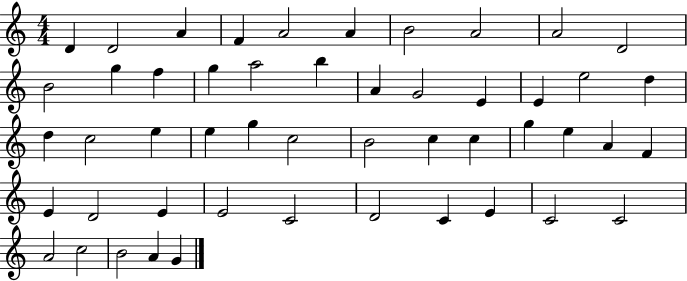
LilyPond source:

{
  \clef treble
  \numericTimeSignature
  \time 4/4
  \key c \major
  d'4 d'2 a'4 | f'4 a'2 a'4 | b'2 a'2 | a'2 d'2 | \break b'2 g''4 f''4 | g''4 a''2 b''4 | a'4 g'2 e'4 | e'4 e''2 d''4 | \break d''4 c''2 e''4 | e''4 g''4 c''2 | b'2 c''4 c''4 | g''4 e''4 a'4 f'4 | \break e'4 d'2 e'4 | e'2 c'2 | d'2 c'4 e'4 | c'2 c'2 | \break a'2 c''2 | b'2 a'4 g'4 | \bar "|."
}